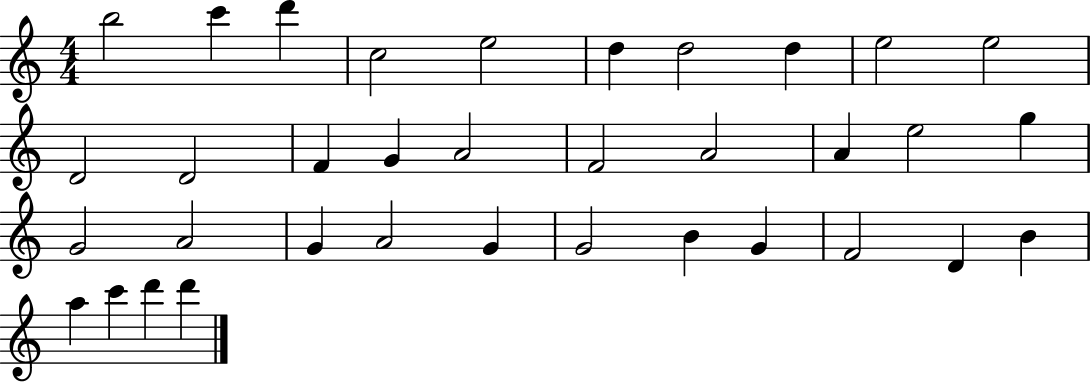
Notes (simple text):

B5/h C6/q D6/q C5/h E5/h D5/q D5/h D5/q E5/h E5/h D4/h D4/h F4/q G4/q A4/h F4/h A4/h A4/q E5/h G5/q G4/h A4/h G4/q A4/h G4/q G4/h B4/q G4/q F4/h D4/q B4/q A5/q C6/q D6/q D6/q